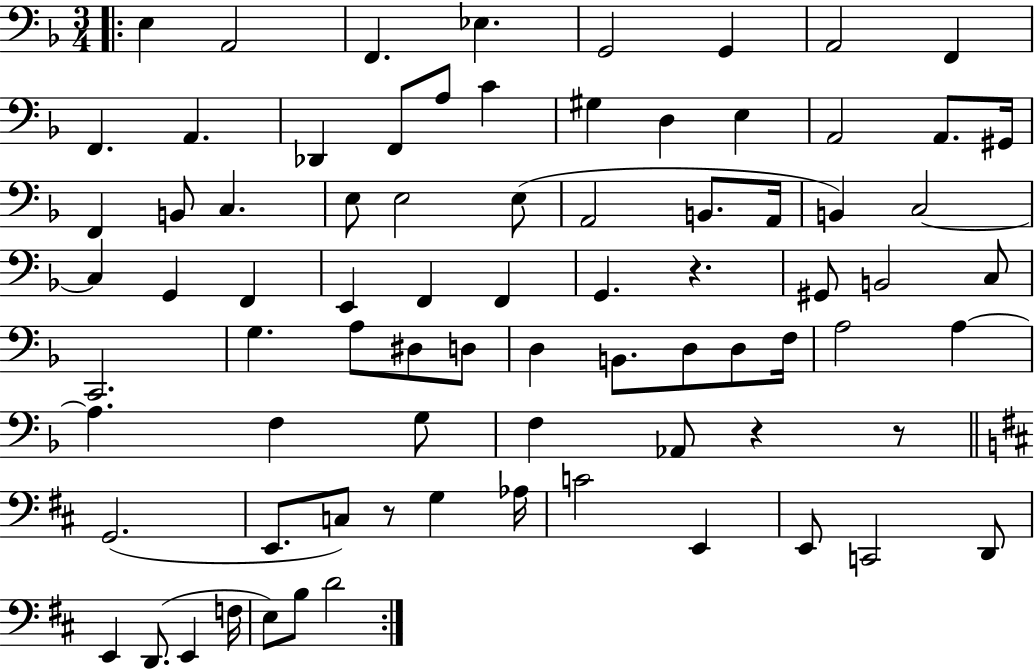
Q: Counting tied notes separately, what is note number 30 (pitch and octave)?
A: B2